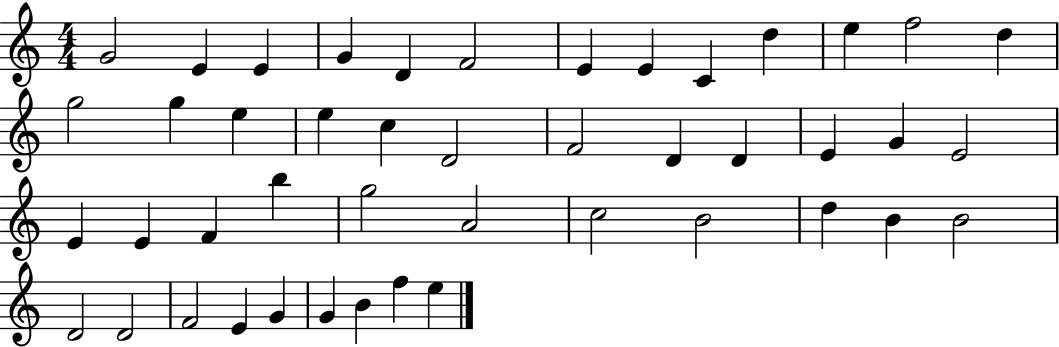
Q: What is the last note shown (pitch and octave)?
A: E5